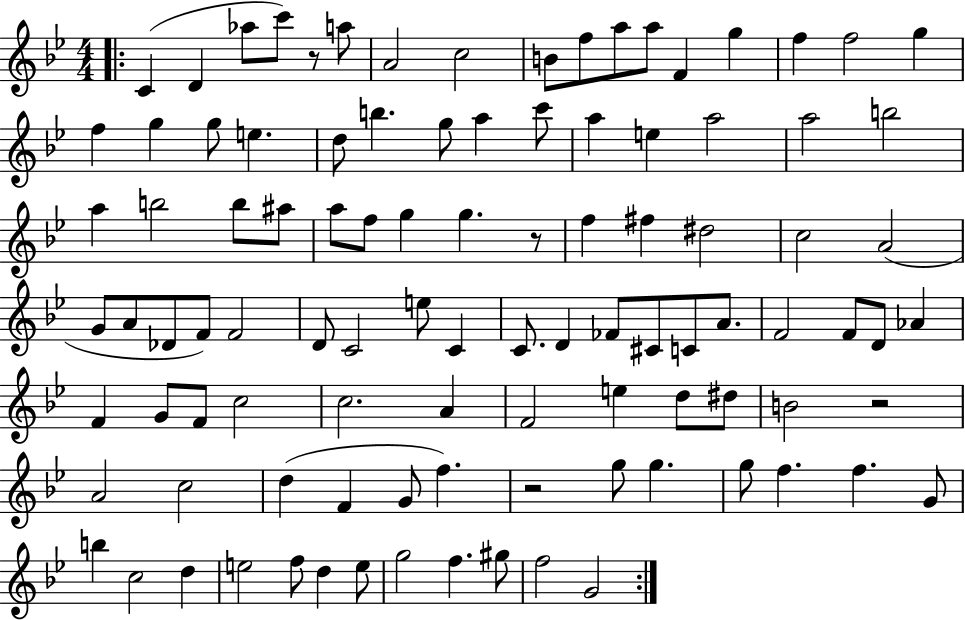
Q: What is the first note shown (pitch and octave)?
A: C4